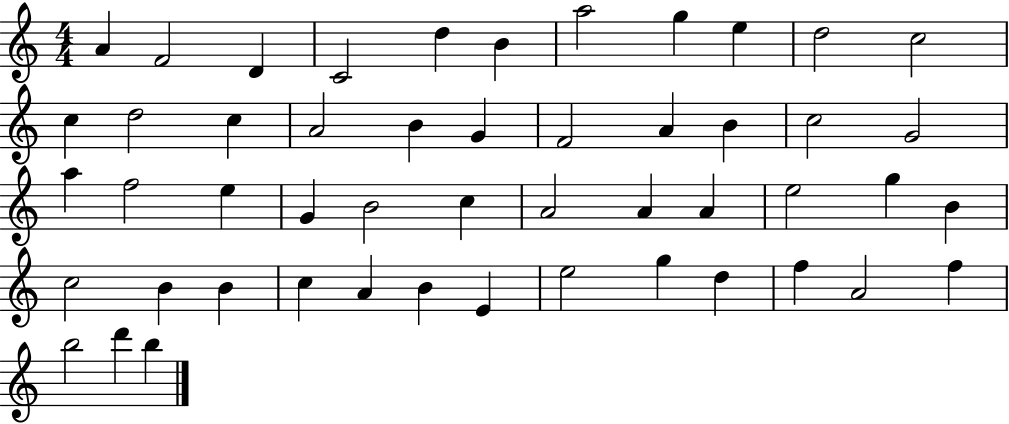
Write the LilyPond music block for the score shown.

{
  \clef treble
  \numericTimeSignature
  \time 4/4
  \key c \major
  a'4 f'2 d'4 | c'2 d''4 b'4 | a''2 g''4 e''4 | d''2 c''2 | \break c''4 d''2 c''4 | a'2 b'4 g'4 | f'2 a'4 b'4 | c''2 g'2 | \break a''4 f''2 e''4 | g'4 b'2 c''4 | a'2 a'4 a'4 | e''2 g''4 b'4 | \break c''2 b'4 b'4 | c''4 a'4 b'4 e'4 | e''2 g''4 d''4 | f''4 a'2 f''4 | \break b''2 d'''4 b''4 | \bar "|."
}